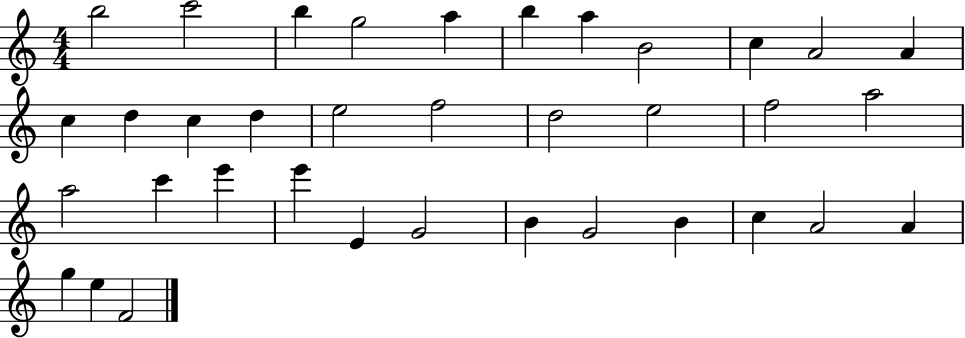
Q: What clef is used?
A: treble